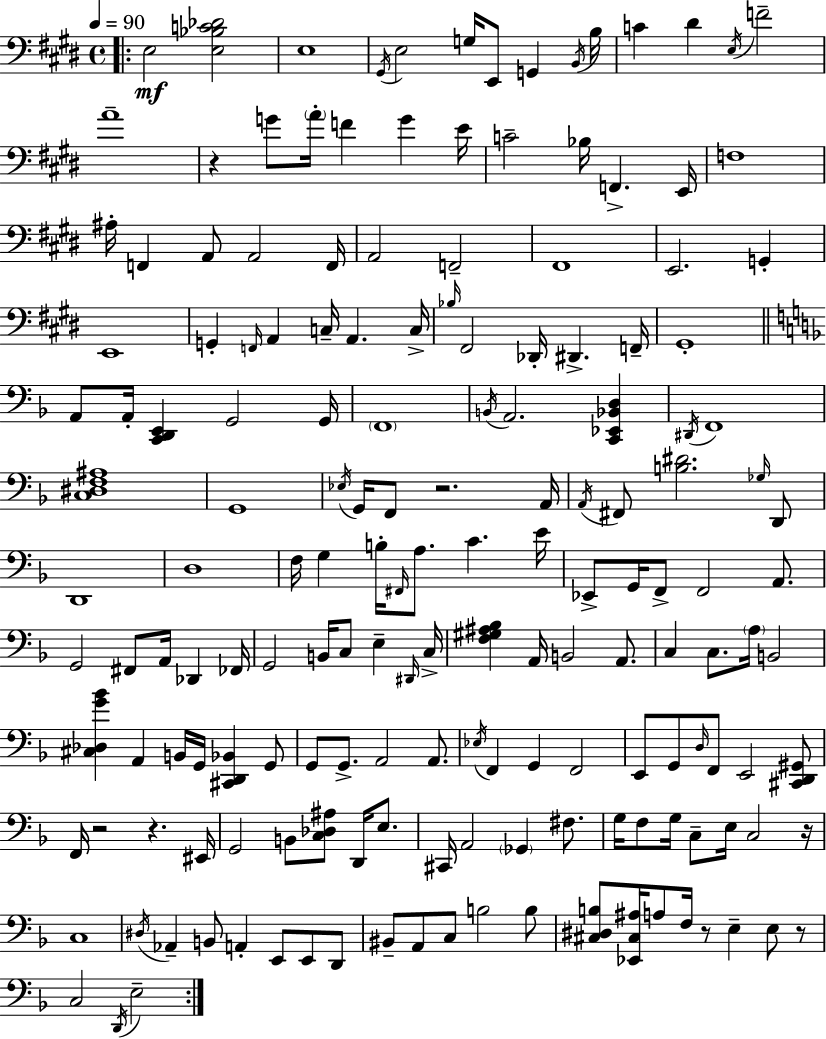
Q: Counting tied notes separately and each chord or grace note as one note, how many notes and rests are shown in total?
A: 169